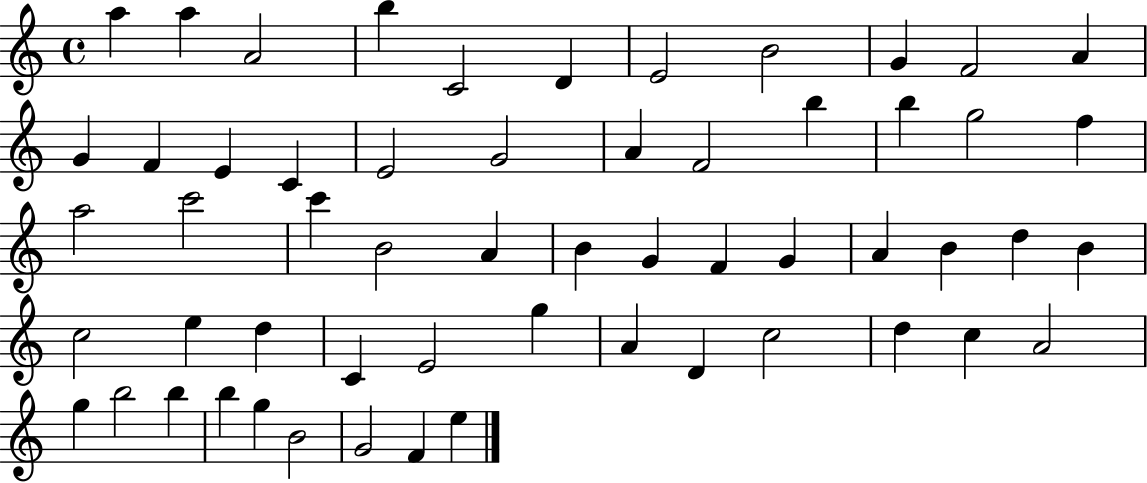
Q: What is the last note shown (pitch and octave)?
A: E5